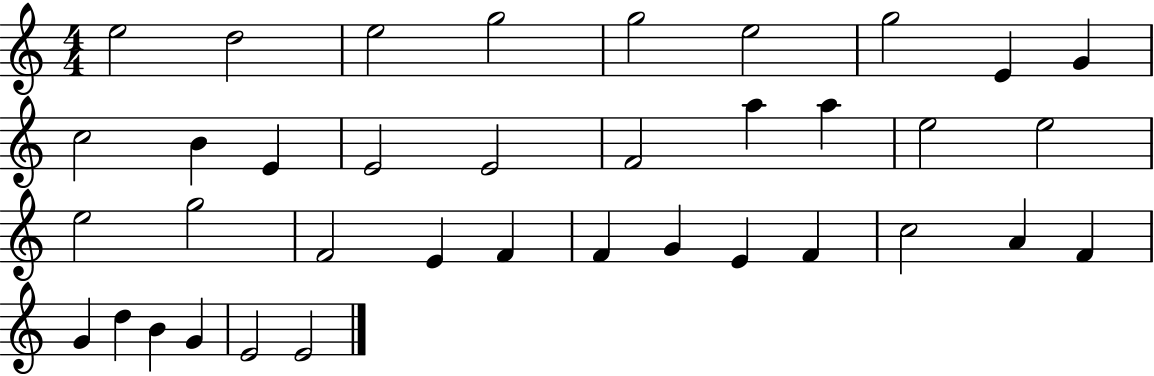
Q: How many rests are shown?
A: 0